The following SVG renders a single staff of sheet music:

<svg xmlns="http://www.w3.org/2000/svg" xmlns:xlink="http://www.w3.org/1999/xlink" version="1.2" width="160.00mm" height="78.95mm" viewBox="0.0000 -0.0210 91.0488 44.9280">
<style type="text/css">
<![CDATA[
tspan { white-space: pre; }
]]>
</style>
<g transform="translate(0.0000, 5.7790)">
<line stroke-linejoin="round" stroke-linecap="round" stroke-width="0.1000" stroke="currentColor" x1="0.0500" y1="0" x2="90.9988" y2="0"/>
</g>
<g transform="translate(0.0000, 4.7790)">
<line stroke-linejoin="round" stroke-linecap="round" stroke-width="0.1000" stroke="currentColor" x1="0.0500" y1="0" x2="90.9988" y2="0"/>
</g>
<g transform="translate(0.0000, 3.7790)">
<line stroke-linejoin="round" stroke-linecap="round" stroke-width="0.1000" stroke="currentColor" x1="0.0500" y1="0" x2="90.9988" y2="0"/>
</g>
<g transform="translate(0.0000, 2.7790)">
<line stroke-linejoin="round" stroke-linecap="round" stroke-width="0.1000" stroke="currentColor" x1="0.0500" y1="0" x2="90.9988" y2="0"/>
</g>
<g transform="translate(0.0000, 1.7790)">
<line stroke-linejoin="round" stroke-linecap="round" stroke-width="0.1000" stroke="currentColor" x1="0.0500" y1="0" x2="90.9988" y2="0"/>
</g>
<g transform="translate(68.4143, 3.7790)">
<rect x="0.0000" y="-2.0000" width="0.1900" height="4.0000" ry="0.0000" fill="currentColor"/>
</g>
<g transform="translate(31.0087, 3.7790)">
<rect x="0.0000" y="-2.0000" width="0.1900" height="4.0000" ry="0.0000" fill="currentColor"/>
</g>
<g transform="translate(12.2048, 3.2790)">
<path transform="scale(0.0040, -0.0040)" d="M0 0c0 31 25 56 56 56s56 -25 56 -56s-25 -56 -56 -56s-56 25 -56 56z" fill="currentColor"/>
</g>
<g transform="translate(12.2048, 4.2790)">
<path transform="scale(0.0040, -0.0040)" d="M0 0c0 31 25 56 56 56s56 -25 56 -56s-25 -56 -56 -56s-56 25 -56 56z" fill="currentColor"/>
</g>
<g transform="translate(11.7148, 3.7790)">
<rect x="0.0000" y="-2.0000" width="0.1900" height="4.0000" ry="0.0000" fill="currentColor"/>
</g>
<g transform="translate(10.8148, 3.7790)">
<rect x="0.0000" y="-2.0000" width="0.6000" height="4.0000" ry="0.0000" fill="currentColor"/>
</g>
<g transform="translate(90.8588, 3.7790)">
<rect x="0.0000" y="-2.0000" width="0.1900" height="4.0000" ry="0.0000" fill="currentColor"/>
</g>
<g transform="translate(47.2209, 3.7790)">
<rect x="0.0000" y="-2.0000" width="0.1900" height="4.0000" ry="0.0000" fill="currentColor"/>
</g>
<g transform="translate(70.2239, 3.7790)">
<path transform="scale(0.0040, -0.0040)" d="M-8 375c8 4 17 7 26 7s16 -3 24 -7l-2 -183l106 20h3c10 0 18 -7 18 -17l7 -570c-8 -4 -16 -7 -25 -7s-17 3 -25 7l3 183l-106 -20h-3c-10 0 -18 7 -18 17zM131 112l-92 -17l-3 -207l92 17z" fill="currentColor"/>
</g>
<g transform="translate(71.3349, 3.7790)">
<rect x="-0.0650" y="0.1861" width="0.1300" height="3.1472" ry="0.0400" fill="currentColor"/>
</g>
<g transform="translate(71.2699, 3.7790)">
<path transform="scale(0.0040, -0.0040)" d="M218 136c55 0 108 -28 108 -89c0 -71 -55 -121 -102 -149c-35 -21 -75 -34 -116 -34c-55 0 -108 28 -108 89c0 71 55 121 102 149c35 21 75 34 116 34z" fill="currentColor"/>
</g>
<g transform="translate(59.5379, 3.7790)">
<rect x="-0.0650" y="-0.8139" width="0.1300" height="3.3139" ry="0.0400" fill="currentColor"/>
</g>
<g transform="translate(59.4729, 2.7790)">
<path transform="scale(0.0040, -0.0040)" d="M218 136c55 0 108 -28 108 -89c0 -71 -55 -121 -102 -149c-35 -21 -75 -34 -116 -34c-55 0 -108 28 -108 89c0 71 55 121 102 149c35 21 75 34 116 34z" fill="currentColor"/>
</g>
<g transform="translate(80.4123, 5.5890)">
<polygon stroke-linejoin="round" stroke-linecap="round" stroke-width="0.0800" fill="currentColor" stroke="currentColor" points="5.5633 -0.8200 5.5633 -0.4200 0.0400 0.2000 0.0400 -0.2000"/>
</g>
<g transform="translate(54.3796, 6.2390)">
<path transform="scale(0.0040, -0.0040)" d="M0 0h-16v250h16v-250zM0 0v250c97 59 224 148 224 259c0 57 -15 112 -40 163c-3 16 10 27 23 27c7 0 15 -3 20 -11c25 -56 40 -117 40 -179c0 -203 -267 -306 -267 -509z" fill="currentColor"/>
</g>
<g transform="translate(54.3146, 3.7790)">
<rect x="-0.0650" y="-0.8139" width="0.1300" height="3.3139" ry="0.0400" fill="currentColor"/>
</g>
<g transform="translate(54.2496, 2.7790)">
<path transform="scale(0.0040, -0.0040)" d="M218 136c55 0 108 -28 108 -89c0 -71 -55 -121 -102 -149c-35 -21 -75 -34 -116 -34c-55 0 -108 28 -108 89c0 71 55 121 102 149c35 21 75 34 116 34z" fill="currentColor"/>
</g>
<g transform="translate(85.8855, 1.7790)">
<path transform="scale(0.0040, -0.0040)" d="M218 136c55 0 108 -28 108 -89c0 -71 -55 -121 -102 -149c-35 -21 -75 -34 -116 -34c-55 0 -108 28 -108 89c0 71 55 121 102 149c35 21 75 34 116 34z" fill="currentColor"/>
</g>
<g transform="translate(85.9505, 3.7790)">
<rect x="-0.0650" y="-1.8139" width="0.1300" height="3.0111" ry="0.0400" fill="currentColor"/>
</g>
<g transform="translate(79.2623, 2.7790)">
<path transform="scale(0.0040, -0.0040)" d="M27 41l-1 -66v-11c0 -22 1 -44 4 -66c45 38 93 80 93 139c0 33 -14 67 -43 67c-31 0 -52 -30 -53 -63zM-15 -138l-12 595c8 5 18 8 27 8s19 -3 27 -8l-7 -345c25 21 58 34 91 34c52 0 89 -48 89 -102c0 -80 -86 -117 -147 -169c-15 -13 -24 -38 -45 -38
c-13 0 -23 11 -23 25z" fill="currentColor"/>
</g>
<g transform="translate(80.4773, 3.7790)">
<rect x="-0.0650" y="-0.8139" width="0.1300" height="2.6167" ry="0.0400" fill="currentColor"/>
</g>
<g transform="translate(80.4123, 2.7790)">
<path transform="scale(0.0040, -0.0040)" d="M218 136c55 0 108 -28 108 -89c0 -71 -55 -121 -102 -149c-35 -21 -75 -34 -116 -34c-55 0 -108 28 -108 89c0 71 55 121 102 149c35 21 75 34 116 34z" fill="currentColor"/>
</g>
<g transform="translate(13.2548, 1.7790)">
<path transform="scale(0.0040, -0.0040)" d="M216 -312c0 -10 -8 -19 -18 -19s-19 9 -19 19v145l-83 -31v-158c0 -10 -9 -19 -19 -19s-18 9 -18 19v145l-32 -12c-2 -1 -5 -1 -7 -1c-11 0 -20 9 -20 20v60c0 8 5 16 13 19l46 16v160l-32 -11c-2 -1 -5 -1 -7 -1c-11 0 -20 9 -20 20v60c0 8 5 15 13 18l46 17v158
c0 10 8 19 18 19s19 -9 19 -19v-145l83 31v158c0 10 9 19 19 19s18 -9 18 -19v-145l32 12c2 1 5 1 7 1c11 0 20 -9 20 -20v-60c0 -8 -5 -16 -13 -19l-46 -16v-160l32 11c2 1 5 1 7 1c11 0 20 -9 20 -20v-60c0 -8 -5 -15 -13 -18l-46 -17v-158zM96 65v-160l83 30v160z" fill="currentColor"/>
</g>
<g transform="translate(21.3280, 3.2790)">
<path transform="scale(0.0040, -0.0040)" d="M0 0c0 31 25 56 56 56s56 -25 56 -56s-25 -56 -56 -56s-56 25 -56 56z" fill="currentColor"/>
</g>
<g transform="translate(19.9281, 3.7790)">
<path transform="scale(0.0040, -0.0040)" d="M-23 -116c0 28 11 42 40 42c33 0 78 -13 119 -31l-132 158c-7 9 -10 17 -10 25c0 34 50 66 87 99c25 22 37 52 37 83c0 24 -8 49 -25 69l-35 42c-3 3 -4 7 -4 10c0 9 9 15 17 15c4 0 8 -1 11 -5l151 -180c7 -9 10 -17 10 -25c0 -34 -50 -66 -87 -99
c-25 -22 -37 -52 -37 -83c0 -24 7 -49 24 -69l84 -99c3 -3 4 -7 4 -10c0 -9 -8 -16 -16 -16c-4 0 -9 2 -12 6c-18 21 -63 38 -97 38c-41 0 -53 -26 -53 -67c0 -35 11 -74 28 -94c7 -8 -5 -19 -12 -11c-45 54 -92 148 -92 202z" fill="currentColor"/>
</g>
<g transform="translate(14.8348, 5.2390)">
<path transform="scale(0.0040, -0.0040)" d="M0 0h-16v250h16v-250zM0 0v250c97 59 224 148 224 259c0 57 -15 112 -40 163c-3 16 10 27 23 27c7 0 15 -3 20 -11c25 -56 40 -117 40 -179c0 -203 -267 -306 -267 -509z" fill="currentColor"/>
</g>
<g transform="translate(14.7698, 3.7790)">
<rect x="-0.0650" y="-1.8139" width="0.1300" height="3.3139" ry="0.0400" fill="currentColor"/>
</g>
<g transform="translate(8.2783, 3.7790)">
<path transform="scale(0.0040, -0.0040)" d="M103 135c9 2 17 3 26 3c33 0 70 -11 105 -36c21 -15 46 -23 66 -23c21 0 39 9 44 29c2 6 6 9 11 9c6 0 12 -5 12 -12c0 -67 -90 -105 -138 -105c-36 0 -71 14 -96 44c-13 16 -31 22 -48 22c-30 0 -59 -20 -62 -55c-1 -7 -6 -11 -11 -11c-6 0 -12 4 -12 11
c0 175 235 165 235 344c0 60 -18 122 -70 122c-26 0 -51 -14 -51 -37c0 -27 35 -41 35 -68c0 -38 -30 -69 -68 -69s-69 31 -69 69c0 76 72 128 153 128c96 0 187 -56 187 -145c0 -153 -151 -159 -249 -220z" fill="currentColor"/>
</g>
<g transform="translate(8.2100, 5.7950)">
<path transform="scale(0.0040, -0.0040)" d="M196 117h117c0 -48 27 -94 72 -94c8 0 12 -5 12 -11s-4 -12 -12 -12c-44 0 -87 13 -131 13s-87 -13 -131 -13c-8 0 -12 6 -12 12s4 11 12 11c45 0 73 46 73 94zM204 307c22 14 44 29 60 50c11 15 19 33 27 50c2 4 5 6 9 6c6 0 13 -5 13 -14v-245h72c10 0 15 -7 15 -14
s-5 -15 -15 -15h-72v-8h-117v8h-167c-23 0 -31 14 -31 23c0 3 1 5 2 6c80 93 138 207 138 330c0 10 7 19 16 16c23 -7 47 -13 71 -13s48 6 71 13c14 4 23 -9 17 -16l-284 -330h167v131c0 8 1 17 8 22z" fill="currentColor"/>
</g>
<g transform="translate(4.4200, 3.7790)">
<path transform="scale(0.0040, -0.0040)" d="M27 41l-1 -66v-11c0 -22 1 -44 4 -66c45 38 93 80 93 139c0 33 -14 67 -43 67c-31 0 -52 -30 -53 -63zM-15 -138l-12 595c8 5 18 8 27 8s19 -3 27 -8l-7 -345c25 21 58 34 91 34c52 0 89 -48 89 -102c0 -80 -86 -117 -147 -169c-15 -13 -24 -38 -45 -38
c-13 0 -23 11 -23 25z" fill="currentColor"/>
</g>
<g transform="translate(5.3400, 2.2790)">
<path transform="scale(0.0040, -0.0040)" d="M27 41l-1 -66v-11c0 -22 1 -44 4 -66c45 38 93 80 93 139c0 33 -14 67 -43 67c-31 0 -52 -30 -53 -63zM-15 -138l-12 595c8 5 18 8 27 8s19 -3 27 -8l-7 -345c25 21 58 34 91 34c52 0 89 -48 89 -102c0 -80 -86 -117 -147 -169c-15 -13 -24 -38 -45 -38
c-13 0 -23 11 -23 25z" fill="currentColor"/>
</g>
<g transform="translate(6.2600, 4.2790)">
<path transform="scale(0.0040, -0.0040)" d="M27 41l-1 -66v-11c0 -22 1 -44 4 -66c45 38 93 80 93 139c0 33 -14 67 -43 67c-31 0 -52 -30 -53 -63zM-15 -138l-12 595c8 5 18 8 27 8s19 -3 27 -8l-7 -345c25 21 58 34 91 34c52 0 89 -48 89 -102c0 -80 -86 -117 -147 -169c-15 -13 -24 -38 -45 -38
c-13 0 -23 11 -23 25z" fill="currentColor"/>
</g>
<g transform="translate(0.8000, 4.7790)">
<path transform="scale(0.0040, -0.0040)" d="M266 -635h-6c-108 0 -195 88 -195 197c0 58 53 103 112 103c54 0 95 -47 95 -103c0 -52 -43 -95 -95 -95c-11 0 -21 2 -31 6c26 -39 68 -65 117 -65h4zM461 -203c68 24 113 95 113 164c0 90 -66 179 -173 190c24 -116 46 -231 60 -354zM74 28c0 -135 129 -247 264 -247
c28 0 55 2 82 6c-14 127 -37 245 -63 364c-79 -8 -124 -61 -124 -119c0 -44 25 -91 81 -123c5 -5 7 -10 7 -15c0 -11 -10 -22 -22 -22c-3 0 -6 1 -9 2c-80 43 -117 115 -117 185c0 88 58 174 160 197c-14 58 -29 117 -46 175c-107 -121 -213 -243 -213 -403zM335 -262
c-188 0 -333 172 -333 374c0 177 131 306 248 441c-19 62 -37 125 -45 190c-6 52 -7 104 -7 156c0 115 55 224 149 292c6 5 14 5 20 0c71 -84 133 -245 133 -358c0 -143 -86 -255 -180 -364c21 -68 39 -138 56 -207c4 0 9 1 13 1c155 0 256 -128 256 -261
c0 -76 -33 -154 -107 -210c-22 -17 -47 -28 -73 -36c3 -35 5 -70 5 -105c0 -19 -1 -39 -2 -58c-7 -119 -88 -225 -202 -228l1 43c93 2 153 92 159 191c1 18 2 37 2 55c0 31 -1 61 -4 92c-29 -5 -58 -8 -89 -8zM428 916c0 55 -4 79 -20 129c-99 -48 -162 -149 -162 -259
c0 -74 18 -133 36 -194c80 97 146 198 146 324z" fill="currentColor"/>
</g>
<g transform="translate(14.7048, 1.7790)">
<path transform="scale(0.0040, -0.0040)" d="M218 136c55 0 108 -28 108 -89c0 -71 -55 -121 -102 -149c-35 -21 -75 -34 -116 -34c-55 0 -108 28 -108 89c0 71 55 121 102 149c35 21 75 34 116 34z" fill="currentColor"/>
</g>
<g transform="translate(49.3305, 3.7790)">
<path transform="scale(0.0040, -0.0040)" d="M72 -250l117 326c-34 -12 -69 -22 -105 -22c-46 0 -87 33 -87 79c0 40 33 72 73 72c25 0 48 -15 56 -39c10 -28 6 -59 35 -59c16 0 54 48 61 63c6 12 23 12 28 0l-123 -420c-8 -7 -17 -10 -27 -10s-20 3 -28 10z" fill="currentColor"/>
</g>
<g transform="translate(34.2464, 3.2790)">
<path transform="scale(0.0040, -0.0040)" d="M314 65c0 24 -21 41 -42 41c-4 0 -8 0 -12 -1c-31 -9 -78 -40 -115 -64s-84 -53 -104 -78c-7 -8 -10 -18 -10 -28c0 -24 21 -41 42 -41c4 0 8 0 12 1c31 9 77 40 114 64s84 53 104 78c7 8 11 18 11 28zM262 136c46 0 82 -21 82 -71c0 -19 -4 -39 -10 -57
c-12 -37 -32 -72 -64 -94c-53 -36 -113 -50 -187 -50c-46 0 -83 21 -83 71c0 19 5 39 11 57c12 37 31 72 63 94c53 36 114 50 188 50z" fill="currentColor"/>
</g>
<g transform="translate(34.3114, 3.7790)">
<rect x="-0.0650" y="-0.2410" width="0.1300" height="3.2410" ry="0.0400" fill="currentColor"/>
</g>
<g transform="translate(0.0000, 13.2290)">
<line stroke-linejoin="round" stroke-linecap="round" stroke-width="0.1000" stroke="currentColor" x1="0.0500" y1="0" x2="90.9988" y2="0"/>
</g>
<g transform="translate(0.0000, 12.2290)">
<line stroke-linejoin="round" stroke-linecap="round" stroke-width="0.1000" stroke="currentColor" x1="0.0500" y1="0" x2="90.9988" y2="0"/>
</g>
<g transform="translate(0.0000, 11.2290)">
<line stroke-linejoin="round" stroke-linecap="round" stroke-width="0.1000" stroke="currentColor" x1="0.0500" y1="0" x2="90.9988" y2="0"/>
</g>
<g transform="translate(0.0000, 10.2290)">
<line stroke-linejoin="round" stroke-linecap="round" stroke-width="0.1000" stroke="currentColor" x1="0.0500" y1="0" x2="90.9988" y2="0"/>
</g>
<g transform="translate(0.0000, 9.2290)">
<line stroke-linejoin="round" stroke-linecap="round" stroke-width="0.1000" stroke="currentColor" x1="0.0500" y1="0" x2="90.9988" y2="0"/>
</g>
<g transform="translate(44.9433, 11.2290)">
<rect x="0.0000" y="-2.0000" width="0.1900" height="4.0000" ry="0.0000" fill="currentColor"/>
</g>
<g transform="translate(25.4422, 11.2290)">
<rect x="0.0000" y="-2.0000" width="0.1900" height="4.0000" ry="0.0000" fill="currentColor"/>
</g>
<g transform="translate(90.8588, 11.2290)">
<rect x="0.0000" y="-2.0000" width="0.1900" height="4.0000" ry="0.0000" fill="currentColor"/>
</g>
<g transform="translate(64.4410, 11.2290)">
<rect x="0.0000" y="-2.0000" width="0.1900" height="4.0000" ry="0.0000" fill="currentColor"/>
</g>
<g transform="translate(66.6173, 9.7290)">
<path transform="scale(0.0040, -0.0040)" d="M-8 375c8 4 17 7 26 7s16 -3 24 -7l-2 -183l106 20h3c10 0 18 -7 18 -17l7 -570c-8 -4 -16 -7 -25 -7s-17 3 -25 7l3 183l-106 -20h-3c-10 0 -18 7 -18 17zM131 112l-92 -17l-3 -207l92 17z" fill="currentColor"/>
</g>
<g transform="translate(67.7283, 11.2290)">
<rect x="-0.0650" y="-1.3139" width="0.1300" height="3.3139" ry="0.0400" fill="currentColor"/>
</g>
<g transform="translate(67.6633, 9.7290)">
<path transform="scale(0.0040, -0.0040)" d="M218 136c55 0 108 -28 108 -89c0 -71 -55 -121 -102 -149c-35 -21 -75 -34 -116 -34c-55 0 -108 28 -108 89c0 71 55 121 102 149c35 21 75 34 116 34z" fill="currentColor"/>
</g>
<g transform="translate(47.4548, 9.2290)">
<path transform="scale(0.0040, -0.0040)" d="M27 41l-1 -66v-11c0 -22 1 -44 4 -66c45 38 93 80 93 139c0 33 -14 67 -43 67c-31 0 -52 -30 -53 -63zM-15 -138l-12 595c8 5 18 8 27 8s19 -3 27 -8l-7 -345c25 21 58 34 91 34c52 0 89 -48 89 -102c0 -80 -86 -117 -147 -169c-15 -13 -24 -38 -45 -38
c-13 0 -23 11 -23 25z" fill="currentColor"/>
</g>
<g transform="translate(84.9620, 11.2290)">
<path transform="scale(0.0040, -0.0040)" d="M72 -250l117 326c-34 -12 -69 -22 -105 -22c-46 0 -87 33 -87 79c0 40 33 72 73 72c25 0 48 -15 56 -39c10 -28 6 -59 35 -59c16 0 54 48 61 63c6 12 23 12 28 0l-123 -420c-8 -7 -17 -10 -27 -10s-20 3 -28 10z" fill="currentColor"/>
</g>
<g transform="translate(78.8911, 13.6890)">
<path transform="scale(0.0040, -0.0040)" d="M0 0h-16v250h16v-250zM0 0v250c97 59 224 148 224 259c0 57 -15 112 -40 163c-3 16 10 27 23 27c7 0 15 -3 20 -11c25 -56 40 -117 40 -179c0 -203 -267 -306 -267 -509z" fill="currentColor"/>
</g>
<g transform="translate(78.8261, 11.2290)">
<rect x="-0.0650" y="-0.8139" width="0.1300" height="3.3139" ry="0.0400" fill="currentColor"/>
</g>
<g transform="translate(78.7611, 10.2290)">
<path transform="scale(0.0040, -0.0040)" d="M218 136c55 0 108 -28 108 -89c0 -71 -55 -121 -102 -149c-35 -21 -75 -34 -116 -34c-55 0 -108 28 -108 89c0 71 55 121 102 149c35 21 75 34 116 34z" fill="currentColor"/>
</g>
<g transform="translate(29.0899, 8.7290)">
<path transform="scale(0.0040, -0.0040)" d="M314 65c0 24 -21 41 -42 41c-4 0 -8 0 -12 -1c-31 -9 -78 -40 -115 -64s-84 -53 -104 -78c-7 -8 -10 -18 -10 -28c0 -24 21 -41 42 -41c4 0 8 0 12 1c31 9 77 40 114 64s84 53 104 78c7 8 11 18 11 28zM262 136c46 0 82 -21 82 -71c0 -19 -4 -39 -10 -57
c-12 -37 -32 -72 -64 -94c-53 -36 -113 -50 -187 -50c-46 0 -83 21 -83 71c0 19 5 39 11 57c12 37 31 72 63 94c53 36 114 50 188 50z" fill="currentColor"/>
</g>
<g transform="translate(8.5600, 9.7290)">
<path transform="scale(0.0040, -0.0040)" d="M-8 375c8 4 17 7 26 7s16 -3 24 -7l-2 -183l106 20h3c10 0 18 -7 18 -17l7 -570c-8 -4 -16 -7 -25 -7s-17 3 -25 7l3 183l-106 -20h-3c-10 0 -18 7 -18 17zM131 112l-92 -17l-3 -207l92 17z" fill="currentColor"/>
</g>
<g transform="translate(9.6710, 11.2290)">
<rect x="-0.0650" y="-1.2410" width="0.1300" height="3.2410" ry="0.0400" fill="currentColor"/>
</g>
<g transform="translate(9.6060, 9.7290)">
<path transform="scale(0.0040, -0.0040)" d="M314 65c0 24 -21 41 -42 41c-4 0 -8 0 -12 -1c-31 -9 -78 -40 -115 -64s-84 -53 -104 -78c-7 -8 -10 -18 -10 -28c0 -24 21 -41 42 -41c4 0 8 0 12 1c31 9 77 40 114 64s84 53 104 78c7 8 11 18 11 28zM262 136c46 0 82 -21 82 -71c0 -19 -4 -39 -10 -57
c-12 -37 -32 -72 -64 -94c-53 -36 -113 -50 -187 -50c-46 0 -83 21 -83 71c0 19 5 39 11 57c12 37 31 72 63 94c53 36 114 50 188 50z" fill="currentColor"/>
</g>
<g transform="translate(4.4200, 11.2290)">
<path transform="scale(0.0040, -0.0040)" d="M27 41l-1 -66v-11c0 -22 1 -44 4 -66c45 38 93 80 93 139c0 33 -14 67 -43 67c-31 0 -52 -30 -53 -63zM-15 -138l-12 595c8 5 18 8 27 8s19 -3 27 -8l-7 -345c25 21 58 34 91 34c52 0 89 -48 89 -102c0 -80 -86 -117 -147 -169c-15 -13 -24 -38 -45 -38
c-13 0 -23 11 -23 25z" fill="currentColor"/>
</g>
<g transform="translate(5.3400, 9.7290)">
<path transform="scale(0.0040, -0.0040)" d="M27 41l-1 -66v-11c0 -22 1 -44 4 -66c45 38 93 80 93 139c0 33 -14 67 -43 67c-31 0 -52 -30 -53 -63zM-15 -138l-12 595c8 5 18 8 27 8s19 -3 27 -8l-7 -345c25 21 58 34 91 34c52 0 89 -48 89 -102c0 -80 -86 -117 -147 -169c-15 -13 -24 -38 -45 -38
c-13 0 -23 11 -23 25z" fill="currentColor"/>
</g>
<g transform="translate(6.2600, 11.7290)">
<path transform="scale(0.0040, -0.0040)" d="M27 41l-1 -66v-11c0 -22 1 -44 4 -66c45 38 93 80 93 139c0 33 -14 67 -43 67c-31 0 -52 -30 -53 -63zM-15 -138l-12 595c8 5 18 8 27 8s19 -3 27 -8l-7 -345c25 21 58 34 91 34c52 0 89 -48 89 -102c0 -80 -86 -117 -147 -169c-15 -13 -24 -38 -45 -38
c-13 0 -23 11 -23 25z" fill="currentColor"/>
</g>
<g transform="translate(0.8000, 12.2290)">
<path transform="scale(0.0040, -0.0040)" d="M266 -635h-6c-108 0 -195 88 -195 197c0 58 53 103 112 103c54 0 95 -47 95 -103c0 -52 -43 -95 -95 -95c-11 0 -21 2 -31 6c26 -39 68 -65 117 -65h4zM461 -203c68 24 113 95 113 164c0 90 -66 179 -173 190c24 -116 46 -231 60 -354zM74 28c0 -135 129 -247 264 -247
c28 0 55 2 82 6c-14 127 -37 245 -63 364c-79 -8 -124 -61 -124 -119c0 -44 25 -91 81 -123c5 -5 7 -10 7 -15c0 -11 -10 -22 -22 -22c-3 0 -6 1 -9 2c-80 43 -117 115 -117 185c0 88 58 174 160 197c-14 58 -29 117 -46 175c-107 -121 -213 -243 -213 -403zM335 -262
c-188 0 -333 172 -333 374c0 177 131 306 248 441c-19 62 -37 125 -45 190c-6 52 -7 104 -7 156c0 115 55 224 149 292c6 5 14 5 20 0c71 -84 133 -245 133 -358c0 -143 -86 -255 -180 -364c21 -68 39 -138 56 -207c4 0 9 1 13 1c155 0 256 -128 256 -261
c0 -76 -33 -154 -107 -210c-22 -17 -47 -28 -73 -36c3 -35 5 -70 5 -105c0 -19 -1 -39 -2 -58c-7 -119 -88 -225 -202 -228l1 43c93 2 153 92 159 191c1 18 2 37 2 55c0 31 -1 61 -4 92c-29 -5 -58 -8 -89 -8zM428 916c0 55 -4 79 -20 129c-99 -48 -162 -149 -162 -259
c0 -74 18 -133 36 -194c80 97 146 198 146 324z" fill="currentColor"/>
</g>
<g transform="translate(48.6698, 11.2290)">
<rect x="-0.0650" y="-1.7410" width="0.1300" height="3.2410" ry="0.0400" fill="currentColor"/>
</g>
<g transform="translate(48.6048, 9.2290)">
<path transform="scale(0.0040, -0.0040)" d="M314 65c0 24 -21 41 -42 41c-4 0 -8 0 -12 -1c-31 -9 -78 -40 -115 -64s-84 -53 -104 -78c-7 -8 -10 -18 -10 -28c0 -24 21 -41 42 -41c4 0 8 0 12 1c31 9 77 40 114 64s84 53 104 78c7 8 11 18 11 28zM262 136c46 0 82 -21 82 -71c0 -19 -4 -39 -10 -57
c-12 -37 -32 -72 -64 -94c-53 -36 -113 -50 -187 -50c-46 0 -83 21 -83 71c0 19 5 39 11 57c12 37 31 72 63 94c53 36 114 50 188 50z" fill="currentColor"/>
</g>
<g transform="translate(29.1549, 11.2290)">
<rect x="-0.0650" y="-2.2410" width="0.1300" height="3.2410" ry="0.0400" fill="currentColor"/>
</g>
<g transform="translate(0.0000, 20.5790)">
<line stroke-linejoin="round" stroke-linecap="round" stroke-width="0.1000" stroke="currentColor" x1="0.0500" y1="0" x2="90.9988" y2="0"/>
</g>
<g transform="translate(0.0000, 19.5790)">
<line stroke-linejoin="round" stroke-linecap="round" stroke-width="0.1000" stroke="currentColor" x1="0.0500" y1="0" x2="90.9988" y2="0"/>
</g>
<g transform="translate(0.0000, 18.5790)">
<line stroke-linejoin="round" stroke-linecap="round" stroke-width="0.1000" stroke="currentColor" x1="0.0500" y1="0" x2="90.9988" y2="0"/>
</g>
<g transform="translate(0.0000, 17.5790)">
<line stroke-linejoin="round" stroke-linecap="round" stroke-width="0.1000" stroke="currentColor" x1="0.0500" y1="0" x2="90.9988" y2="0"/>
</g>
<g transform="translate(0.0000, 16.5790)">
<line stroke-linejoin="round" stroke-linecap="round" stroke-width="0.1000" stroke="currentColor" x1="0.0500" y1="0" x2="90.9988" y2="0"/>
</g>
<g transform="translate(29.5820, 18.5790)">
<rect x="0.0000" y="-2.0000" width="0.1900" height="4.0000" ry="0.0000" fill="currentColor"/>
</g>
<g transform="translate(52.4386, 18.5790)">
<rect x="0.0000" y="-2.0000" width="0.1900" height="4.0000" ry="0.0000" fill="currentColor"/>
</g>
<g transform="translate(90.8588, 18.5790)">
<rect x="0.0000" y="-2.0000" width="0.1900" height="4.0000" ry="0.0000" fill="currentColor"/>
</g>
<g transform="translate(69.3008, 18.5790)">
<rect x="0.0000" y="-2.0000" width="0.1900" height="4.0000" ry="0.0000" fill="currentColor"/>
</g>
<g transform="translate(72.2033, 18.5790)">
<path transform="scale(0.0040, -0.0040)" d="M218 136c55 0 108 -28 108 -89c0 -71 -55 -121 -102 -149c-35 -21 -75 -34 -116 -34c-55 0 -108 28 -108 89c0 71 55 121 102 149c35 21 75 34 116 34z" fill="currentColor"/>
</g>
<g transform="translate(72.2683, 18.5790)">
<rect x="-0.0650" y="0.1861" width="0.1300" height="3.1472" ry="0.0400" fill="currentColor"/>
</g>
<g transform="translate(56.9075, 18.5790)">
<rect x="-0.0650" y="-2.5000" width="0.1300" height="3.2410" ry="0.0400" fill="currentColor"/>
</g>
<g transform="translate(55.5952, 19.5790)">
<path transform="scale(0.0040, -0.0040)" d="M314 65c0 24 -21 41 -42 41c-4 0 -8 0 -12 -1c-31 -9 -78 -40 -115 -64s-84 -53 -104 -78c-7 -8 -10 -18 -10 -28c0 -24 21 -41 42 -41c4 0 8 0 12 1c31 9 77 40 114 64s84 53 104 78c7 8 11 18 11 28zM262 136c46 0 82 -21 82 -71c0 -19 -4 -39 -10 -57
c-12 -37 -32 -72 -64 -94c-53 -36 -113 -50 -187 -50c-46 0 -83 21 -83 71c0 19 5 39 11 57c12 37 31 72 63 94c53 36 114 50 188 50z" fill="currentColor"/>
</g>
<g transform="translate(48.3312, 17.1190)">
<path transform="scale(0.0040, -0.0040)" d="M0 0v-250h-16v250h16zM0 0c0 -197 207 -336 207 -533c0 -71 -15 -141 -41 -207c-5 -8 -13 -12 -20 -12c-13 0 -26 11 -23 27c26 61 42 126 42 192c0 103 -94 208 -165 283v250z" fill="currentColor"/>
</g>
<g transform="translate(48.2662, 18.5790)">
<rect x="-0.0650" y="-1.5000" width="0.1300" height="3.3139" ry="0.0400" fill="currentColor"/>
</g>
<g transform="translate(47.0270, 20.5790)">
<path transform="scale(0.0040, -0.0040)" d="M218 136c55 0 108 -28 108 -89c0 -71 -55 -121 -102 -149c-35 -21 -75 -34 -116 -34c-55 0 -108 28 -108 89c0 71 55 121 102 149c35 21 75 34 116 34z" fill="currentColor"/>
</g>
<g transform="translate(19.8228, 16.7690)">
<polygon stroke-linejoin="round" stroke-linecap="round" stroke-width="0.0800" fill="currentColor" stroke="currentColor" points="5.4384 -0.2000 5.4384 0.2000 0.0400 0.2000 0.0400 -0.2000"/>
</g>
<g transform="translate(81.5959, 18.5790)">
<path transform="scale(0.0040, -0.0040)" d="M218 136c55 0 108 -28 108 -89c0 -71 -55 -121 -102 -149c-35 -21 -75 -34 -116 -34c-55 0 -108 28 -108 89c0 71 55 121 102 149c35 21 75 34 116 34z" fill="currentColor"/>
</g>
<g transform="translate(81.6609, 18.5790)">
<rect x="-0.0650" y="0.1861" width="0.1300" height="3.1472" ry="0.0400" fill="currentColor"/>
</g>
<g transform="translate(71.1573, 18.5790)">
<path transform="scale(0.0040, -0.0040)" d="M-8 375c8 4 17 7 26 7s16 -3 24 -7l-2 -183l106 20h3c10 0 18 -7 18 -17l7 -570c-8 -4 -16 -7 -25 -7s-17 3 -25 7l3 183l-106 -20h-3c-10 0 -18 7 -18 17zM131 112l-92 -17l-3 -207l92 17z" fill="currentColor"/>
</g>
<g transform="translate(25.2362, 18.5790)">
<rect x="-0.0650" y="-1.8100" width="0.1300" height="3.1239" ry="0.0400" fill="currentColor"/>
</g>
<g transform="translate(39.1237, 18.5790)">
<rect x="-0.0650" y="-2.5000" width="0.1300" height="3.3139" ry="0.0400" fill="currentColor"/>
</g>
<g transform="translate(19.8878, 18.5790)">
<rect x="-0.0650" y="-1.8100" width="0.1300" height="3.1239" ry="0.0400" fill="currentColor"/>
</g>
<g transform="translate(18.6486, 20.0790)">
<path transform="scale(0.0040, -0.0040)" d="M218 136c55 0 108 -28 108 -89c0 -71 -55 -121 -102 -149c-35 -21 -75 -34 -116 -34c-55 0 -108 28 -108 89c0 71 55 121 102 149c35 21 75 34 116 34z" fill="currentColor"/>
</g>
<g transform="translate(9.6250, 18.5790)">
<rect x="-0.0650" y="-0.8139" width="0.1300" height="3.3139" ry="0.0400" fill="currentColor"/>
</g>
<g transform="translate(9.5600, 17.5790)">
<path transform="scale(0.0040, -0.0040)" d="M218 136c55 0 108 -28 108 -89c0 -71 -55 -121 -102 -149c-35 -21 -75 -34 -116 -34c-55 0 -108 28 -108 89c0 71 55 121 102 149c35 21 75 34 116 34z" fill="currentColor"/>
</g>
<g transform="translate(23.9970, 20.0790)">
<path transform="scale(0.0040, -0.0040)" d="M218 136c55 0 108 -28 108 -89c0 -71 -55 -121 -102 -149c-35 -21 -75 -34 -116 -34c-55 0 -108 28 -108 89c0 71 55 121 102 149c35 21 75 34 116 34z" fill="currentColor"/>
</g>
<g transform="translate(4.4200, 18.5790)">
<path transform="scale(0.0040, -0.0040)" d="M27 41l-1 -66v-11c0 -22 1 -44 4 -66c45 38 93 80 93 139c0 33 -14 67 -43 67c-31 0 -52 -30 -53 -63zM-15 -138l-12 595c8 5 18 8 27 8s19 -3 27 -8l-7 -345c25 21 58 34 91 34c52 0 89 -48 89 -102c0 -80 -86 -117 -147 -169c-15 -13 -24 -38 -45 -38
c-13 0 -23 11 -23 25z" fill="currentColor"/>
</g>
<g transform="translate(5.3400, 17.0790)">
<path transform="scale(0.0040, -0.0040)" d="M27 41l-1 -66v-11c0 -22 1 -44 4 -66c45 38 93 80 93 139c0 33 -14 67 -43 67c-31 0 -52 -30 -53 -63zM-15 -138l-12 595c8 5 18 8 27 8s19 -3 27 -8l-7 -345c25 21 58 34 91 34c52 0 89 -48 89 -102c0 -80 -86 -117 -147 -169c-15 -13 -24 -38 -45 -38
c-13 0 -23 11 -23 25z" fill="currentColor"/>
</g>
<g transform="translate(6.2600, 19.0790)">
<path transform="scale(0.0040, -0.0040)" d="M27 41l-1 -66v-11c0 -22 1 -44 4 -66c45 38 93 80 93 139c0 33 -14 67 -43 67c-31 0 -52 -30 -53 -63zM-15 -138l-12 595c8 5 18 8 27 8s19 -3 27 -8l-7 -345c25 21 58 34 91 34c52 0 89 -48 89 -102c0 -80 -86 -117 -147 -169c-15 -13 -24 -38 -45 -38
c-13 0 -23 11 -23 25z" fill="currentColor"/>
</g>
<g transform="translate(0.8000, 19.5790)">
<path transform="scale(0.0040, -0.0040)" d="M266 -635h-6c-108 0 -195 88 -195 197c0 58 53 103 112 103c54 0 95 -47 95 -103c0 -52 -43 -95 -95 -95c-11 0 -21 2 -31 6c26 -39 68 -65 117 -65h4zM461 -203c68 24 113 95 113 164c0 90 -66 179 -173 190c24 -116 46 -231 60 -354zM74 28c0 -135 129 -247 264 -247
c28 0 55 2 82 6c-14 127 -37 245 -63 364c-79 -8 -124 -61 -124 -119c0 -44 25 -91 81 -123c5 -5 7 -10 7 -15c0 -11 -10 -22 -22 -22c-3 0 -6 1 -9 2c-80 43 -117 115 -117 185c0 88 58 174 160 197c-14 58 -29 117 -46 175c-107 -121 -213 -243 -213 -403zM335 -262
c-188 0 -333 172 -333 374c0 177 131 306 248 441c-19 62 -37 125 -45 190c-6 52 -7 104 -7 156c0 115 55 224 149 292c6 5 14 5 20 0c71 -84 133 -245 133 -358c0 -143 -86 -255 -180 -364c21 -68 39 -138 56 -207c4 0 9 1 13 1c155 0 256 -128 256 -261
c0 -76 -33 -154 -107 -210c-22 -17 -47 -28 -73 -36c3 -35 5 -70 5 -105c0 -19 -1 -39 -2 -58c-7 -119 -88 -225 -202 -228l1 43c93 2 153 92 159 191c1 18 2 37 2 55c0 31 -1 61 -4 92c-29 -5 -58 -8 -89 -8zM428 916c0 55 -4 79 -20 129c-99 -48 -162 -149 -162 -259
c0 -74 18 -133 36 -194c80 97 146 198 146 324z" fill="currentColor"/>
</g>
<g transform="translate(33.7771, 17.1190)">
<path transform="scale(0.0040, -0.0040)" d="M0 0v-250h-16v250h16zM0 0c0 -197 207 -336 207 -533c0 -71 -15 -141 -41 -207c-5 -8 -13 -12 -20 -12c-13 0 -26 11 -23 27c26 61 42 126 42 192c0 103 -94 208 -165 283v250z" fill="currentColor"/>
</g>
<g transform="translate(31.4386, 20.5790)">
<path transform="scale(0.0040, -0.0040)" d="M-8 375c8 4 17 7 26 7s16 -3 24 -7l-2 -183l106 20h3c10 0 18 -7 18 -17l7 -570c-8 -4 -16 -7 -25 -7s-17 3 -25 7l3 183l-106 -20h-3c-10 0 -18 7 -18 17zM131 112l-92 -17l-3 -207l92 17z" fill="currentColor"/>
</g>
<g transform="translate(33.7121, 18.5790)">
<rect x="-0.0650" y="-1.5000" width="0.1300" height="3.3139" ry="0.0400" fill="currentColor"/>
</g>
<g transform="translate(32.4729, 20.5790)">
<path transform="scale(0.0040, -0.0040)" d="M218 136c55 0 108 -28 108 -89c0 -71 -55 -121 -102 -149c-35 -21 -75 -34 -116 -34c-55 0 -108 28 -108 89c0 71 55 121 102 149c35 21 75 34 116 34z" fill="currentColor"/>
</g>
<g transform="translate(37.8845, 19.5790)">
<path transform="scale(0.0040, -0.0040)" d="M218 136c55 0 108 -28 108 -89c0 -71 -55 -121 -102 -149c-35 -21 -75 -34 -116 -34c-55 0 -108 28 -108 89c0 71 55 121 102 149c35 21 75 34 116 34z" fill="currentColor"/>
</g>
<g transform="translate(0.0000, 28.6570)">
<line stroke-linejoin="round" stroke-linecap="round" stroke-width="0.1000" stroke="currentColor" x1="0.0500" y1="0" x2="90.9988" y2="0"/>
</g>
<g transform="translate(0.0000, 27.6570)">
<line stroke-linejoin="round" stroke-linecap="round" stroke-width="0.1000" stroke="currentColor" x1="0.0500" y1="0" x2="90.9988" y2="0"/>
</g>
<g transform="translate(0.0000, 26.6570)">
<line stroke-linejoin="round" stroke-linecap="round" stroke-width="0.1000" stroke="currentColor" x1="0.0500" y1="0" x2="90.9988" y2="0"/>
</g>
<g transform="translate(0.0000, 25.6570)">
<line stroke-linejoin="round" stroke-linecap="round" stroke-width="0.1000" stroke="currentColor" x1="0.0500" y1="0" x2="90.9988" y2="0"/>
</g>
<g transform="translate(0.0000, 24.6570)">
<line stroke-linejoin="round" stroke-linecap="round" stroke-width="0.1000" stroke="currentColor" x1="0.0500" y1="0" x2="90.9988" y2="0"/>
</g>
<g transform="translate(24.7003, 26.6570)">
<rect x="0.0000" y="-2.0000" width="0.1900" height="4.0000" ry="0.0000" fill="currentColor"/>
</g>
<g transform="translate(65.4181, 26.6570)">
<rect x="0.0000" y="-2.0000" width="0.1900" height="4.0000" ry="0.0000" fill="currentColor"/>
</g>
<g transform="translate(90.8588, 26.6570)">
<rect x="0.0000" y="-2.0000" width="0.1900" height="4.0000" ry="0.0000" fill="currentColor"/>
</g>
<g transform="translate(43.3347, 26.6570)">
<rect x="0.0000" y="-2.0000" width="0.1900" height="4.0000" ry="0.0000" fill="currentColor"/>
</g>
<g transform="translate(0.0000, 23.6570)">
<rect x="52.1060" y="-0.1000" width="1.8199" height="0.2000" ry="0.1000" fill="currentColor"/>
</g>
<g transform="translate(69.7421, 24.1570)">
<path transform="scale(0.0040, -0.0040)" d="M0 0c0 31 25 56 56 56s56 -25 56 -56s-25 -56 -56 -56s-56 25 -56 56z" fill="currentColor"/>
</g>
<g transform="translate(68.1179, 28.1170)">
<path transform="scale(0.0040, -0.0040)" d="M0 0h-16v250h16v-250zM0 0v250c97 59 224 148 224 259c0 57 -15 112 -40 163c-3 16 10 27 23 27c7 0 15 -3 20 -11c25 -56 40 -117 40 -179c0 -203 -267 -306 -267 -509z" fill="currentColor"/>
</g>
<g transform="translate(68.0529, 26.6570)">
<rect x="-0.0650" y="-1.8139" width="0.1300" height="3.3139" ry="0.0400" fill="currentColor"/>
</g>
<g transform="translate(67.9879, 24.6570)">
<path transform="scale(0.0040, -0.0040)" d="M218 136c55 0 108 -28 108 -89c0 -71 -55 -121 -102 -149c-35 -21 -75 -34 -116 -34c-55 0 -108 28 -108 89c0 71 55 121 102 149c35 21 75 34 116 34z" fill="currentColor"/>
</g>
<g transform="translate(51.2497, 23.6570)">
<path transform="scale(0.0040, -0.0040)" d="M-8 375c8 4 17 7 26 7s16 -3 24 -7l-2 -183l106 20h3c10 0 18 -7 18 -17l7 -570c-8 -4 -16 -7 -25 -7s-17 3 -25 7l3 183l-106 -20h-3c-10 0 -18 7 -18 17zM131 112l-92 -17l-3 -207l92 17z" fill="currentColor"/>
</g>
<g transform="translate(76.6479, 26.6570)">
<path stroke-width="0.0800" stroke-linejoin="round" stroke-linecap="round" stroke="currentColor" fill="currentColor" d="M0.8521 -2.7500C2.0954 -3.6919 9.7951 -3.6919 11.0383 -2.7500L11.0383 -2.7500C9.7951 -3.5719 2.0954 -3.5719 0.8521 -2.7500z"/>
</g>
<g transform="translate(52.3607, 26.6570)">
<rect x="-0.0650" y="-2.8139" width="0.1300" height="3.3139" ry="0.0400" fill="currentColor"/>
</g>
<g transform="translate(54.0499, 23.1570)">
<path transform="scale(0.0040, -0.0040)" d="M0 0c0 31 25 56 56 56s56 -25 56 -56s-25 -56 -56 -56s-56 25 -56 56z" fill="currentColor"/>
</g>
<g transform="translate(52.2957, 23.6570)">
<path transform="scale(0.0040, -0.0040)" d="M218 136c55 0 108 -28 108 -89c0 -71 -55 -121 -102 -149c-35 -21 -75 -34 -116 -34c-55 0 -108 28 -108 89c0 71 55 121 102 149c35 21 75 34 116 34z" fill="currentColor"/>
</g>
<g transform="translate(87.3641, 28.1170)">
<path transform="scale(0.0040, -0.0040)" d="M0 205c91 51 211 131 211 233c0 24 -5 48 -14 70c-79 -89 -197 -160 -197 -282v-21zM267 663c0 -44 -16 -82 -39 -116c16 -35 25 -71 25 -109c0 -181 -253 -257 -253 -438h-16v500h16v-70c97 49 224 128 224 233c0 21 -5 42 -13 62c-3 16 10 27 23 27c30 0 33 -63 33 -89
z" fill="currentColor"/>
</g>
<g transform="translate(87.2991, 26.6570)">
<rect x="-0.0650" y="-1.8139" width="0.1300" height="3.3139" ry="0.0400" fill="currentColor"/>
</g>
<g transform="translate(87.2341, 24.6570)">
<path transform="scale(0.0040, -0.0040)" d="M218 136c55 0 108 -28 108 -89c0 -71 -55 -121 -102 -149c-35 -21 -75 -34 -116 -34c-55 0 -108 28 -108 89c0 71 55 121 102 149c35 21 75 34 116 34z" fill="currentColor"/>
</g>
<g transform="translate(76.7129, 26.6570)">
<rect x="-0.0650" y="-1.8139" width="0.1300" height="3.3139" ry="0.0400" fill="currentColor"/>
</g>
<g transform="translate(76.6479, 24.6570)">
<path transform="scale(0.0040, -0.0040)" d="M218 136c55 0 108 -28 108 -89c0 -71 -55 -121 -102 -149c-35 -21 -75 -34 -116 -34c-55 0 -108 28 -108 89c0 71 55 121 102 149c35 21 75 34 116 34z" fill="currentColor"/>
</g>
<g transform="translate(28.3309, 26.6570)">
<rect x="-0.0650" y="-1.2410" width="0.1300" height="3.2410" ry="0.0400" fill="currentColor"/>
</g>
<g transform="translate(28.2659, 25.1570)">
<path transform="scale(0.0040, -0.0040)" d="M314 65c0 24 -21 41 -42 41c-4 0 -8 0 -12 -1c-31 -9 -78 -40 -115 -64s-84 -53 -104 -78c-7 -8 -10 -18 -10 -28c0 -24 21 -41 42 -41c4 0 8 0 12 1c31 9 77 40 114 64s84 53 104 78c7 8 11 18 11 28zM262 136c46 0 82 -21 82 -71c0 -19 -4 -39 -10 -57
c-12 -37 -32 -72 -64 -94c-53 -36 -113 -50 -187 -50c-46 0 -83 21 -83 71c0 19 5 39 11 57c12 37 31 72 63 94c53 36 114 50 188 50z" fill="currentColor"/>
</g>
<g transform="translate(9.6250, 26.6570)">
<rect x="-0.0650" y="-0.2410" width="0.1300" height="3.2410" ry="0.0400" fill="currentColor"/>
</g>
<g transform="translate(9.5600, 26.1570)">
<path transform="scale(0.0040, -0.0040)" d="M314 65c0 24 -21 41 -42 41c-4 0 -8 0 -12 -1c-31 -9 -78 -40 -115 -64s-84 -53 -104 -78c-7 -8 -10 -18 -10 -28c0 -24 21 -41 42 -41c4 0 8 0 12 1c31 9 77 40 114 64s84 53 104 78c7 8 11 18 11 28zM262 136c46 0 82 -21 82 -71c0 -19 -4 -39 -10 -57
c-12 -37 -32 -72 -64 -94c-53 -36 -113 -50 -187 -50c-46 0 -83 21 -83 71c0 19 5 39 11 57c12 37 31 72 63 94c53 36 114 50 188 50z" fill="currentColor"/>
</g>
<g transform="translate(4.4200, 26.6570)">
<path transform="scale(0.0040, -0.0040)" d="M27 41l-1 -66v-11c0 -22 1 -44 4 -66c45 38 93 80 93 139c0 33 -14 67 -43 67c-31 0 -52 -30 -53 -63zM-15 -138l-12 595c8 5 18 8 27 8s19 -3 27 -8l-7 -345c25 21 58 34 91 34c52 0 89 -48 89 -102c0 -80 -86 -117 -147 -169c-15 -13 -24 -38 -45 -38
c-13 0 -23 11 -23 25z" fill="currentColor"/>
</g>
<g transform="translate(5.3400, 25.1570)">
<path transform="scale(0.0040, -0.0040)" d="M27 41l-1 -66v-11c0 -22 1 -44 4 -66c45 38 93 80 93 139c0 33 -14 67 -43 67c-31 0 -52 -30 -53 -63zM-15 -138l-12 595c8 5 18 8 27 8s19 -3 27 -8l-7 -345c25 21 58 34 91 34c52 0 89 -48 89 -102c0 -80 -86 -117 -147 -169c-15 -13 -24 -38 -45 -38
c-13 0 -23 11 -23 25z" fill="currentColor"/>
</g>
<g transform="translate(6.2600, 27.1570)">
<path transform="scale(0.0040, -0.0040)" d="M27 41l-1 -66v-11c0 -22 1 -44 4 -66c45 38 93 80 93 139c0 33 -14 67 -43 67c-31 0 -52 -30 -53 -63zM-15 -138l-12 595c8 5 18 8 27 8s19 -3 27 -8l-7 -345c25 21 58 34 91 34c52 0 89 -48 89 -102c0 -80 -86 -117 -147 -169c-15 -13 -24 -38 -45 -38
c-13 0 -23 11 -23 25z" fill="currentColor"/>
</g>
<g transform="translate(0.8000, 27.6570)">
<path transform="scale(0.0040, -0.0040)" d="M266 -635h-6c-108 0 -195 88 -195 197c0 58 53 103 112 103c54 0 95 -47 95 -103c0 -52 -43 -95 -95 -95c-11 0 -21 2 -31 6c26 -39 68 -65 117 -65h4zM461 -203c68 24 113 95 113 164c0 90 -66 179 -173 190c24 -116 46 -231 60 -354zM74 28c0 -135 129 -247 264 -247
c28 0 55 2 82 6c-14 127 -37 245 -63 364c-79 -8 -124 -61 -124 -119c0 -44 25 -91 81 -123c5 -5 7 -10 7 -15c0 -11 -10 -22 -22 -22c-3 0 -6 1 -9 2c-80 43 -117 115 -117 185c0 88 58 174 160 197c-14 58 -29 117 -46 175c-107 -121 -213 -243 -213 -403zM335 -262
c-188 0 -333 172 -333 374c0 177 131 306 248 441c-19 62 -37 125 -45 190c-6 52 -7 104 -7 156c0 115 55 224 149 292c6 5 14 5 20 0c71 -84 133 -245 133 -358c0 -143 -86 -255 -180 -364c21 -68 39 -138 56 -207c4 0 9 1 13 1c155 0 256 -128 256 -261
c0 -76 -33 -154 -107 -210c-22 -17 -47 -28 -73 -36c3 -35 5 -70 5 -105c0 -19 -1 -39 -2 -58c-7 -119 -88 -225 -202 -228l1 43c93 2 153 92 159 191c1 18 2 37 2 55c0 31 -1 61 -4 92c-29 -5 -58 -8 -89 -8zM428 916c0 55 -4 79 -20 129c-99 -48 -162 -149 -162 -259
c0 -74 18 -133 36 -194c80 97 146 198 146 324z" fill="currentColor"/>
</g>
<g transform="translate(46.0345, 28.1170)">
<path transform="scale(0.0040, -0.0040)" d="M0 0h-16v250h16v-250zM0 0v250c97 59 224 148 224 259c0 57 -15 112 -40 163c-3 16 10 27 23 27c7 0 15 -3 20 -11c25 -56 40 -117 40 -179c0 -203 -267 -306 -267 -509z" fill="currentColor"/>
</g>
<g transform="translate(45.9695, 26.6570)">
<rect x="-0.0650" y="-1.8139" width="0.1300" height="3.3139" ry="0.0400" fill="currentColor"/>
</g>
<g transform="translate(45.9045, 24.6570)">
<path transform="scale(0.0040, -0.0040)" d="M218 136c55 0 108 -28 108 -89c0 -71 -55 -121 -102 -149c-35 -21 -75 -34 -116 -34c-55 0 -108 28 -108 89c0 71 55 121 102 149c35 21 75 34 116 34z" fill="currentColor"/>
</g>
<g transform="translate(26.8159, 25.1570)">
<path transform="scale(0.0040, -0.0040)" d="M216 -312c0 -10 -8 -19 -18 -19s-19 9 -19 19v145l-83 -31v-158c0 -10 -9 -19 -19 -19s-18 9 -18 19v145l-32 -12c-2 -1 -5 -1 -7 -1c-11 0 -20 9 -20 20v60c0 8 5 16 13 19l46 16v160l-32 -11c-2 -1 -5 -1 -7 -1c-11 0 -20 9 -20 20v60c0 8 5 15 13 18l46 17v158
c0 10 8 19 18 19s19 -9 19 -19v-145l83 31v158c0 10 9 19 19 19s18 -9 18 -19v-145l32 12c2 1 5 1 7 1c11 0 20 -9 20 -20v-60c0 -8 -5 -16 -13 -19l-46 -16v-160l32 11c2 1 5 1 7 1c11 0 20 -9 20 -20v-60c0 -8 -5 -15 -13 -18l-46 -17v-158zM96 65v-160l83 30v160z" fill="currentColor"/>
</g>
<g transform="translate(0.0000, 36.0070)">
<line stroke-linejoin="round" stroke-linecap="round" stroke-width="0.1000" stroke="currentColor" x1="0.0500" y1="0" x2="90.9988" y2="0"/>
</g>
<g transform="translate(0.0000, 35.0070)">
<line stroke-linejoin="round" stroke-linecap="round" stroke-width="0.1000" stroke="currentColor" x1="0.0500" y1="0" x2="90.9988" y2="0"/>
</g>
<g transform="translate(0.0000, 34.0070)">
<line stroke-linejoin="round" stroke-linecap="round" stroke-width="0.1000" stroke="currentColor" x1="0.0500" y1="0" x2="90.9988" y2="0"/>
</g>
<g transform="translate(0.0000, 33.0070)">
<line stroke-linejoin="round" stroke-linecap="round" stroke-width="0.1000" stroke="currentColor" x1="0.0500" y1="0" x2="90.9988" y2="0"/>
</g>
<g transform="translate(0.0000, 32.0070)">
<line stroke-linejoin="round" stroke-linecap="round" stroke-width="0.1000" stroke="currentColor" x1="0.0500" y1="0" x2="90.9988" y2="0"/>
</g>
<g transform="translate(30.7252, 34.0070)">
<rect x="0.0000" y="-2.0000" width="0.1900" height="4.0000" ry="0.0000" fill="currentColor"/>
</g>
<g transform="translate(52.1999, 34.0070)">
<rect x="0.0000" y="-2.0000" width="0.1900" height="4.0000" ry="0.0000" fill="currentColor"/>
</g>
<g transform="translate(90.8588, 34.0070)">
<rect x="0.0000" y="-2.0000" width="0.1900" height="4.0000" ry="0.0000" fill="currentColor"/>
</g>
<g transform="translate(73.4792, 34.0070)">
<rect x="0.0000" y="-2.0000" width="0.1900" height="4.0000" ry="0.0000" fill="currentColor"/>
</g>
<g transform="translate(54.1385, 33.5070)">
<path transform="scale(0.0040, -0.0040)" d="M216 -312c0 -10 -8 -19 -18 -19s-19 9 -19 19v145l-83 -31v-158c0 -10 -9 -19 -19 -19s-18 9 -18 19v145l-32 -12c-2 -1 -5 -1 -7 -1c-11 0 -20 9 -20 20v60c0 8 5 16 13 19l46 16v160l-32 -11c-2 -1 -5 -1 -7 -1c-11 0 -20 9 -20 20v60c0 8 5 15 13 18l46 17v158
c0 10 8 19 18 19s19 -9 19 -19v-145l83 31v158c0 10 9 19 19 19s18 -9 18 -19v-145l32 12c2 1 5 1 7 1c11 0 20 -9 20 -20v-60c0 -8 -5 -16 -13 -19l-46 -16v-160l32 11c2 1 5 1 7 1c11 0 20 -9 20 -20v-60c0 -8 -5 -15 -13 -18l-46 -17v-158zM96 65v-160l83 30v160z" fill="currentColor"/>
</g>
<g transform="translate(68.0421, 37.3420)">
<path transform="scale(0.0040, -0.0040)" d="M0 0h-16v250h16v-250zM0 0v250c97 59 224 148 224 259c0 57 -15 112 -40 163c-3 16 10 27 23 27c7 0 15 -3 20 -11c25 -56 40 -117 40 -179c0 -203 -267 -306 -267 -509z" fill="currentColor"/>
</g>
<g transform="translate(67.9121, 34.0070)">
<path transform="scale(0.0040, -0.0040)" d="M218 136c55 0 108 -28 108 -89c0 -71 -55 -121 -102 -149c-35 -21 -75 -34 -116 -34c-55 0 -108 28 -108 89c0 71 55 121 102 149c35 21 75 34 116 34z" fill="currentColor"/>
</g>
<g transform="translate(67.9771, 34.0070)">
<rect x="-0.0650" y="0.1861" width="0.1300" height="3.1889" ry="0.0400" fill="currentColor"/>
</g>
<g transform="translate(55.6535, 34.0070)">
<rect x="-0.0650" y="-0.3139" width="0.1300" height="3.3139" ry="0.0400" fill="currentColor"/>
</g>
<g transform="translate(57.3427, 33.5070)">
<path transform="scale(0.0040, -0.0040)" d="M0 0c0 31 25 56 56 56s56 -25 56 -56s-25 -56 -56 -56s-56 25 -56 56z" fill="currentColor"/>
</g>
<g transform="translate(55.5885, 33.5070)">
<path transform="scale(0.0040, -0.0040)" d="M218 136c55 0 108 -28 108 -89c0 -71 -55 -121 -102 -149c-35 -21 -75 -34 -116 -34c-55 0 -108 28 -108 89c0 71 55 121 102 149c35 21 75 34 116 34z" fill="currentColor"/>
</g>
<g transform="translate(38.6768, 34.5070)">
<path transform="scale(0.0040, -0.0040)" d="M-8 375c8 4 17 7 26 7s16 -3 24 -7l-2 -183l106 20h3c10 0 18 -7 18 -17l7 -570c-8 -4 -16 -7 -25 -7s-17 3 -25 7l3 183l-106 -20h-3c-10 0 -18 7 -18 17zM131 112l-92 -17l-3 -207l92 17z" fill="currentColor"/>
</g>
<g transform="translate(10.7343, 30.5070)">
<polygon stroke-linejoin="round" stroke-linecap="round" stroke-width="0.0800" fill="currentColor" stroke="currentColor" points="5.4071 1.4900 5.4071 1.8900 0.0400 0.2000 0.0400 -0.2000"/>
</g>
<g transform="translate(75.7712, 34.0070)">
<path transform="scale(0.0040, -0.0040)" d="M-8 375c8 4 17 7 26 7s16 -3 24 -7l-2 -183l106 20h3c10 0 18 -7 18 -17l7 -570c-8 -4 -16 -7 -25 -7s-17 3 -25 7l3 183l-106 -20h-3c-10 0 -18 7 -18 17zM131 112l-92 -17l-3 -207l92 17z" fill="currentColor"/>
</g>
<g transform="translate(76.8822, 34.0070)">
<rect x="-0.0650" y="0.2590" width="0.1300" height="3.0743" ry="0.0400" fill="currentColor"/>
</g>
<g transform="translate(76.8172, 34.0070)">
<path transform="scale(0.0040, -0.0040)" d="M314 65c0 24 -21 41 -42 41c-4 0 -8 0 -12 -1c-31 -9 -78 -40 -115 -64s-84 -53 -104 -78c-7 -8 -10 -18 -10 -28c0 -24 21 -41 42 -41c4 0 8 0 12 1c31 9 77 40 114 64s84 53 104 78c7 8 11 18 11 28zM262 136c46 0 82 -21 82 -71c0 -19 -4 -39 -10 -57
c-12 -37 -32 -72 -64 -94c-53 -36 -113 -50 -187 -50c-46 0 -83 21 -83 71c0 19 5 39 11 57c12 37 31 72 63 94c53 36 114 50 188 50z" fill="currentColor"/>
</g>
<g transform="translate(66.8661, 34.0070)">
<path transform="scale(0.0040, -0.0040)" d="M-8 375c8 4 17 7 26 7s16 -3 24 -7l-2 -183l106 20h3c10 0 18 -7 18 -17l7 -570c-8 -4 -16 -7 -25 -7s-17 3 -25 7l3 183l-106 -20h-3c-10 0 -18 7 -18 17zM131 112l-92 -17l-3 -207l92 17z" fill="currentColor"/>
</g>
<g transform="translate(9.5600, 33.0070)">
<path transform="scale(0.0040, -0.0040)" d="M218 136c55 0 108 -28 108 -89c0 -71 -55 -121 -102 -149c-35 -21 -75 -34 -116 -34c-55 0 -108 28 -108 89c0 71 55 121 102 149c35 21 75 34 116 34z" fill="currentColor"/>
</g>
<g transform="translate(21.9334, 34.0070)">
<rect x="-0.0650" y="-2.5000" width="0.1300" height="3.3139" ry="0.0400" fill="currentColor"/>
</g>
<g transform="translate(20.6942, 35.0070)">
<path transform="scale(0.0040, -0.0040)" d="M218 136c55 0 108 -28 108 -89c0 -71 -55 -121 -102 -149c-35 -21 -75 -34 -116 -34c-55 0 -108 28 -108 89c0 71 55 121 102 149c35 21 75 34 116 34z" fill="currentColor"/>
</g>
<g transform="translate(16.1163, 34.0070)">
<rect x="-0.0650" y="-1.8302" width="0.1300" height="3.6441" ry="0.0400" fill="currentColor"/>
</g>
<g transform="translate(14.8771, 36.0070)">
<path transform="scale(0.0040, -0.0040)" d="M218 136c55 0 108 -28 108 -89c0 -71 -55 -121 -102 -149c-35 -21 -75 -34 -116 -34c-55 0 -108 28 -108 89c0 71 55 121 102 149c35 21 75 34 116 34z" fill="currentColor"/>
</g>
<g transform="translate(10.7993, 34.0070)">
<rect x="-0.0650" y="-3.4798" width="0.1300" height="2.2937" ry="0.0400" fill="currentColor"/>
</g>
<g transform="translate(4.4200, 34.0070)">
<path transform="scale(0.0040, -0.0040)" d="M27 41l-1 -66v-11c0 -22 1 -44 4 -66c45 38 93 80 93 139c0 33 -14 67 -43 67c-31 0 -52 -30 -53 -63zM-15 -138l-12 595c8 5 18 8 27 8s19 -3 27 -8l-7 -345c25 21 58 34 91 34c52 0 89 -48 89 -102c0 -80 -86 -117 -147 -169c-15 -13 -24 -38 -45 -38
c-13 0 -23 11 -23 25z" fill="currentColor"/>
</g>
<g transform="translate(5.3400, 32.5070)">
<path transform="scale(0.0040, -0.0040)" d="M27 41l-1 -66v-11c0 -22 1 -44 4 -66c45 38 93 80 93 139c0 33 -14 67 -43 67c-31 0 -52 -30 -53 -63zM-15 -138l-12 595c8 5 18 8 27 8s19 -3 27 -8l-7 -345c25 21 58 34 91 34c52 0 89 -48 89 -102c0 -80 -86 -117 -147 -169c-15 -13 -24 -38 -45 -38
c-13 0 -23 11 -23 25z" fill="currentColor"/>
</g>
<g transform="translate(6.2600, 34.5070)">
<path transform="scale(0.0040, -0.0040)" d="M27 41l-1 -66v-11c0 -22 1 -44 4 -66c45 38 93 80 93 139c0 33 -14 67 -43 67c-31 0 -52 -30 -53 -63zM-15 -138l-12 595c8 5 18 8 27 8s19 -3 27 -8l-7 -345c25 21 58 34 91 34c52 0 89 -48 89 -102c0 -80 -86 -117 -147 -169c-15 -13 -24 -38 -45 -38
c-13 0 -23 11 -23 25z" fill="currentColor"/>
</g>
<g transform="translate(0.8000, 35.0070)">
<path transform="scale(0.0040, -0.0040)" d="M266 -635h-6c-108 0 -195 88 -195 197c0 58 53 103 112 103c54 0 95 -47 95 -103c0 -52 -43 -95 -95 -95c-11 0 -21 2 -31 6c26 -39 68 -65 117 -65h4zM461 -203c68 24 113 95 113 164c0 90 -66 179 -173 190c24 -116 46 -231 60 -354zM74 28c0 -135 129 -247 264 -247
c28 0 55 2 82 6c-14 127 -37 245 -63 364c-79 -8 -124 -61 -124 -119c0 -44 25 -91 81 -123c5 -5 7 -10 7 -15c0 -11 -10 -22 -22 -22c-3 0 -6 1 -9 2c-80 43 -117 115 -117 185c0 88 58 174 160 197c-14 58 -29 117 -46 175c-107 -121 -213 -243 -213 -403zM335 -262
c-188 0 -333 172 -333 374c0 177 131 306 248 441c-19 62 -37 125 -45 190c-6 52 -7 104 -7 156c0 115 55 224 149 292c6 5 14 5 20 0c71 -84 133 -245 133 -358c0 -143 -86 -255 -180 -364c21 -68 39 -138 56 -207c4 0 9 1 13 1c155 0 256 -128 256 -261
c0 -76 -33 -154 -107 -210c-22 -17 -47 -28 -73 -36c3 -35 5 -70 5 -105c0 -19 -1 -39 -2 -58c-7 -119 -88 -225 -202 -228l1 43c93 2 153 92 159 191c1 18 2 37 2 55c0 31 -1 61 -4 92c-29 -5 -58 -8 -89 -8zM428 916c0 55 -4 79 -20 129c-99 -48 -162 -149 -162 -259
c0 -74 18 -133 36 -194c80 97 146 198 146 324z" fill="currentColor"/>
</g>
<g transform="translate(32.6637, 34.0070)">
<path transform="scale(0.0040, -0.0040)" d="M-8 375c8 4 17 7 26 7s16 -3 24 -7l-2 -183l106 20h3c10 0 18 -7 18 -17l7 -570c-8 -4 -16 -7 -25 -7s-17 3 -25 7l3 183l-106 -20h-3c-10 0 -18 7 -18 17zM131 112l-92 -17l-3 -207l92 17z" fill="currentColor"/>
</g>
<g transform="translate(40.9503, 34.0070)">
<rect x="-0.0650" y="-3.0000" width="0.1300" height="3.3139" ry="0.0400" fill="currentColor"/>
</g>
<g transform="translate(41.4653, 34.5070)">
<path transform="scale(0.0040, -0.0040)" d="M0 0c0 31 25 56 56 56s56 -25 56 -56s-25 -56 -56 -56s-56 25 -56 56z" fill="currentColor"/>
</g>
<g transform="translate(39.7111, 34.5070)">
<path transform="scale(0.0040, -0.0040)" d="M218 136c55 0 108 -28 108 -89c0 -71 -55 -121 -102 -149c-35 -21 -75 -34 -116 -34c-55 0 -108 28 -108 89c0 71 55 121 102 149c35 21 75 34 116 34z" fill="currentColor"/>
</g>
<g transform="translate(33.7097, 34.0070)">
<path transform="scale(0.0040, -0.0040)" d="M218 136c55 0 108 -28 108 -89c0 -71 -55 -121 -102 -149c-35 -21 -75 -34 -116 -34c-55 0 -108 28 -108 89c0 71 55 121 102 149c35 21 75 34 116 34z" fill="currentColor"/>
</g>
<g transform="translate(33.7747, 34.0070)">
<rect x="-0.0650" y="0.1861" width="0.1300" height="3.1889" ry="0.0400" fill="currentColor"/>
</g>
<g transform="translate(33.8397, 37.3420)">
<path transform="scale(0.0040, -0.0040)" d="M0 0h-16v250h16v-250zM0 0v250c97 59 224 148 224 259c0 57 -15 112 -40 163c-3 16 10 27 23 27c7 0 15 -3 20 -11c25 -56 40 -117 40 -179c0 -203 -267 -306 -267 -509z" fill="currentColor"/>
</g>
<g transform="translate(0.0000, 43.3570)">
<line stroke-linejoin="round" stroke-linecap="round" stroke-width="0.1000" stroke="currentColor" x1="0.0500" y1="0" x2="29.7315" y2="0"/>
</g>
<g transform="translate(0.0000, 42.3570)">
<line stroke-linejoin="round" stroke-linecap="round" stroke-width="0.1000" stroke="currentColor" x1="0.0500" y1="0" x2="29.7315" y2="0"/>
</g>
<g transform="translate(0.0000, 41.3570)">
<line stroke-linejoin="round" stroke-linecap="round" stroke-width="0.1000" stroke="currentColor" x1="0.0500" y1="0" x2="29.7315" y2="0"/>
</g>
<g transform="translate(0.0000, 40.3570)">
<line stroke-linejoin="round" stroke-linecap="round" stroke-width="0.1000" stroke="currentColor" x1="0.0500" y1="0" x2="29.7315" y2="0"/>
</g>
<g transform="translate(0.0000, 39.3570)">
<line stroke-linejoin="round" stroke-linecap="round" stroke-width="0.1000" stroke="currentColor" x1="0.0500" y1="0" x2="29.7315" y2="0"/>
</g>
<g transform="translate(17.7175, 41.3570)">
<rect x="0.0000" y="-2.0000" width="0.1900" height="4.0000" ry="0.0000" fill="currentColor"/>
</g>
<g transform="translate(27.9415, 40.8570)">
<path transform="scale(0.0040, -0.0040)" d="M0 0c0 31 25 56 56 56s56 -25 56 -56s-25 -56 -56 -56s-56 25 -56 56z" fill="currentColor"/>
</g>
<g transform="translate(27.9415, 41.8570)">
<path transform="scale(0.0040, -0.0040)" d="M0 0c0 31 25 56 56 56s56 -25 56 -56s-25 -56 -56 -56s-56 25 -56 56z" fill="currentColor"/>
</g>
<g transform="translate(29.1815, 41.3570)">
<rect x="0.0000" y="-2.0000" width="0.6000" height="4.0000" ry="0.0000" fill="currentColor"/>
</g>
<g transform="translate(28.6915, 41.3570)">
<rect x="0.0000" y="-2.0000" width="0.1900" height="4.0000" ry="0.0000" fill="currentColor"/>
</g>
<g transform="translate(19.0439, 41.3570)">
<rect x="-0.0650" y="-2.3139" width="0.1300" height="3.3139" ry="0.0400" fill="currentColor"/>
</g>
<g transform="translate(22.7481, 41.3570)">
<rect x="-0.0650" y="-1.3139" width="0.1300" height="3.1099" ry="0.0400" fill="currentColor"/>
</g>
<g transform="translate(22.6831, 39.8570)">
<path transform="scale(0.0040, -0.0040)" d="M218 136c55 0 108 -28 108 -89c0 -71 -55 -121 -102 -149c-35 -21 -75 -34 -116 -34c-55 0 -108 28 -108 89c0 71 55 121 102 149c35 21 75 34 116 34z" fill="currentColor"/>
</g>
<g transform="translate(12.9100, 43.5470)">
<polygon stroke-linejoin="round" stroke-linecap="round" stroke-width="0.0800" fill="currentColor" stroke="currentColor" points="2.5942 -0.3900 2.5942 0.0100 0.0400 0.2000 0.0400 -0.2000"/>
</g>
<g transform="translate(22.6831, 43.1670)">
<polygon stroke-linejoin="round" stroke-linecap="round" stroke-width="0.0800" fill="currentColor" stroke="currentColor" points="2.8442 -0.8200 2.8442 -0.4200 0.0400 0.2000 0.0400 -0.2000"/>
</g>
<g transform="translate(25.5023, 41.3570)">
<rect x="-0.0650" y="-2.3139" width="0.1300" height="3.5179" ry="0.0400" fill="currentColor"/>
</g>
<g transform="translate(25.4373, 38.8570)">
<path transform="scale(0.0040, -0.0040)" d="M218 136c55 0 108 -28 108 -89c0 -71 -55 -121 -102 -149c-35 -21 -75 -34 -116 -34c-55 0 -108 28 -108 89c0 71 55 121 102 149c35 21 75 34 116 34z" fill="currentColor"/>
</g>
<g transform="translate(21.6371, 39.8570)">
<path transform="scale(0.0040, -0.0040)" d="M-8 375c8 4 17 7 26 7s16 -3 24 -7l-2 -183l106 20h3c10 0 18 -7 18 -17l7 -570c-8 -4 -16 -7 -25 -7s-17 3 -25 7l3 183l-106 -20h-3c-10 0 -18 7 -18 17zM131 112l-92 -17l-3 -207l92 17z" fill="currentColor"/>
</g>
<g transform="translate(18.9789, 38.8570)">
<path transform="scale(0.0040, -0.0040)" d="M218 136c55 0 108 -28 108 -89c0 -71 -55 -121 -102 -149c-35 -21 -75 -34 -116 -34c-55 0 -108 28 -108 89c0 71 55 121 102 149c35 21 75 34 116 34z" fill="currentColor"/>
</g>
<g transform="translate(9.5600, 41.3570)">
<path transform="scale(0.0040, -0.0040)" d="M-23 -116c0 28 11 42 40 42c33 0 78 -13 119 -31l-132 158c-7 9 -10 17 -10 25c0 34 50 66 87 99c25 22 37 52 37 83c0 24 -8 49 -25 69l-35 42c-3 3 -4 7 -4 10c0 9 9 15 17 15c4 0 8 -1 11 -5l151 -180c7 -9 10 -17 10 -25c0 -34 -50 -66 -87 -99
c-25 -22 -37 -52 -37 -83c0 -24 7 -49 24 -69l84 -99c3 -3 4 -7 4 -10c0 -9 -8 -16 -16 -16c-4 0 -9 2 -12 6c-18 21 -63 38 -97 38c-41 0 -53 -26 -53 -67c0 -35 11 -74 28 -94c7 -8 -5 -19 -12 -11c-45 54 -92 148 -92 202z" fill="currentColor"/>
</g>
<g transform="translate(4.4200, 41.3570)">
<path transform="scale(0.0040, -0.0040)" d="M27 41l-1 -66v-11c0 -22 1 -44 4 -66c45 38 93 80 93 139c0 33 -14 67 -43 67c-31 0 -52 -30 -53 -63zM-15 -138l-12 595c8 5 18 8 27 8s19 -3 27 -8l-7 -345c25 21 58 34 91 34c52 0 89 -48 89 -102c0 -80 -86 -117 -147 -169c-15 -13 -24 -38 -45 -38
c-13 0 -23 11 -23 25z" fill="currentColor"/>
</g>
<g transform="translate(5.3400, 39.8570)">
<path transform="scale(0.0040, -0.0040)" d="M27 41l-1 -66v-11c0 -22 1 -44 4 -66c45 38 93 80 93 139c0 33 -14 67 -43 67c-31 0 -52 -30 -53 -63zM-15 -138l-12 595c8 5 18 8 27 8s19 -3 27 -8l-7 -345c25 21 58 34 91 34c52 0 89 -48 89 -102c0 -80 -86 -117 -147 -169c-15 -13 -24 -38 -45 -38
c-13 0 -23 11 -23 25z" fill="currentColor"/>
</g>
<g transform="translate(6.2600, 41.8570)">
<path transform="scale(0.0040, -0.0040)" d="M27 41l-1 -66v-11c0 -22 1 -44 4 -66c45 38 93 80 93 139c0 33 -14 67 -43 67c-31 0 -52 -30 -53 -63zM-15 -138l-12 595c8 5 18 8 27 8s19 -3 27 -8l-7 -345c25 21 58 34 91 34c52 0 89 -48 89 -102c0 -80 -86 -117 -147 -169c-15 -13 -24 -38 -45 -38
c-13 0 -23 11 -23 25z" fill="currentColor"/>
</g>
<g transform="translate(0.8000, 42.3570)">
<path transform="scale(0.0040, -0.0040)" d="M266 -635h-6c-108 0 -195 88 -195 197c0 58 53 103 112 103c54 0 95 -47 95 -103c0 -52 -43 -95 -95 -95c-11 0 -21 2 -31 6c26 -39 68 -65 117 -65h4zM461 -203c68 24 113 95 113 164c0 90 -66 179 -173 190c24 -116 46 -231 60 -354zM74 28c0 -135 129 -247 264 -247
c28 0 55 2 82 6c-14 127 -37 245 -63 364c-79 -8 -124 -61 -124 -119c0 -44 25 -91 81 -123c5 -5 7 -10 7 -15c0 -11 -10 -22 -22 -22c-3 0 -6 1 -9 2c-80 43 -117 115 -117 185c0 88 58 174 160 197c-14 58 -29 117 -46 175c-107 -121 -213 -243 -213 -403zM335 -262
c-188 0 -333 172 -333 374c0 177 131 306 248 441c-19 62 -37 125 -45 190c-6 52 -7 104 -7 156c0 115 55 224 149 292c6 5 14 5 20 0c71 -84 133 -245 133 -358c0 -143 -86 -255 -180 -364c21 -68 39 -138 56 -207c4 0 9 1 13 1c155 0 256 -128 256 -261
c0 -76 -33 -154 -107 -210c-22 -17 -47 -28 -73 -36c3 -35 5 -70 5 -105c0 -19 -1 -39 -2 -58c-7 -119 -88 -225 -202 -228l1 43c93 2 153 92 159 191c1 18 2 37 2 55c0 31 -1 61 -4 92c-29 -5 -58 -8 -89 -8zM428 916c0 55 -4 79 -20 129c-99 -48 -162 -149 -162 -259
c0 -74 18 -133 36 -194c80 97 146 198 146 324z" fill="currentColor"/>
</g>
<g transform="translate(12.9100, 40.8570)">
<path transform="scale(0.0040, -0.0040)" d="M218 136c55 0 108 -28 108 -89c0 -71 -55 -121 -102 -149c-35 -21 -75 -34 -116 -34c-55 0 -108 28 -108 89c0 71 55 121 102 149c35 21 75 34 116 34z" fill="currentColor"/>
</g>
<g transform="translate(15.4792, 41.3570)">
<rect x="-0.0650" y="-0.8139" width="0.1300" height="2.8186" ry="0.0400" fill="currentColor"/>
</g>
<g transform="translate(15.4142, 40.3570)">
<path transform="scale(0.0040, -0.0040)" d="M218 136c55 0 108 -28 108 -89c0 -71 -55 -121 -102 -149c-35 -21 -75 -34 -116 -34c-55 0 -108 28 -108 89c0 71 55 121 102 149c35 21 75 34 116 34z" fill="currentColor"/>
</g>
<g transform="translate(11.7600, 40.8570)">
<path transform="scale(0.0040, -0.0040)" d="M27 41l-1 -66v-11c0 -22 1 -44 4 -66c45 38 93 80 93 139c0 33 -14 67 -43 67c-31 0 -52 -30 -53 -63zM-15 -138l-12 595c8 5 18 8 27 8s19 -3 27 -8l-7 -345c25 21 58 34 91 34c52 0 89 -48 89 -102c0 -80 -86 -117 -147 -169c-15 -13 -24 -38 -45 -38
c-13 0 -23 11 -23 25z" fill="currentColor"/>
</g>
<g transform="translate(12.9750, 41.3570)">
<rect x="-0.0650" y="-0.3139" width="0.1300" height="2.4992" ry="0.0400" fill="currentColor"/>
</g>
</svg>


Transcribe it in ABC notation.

X:1
T:
M:2/4
L:1/8
K:Eb
|: ^f z3 | c4 | z d d2 | =B2 _d f |
=e4 | g4 | _f4 | =e2 d z |
d2 F F | =E G2 =E | G4 | =B2 =B2 |
c4 | ^e4 | f =a3 | f3/2 f2- f/2 |
d E G2 | =B =A3 | ^c3 =B | =B4 |
z2 _c d | g2 =e g :|